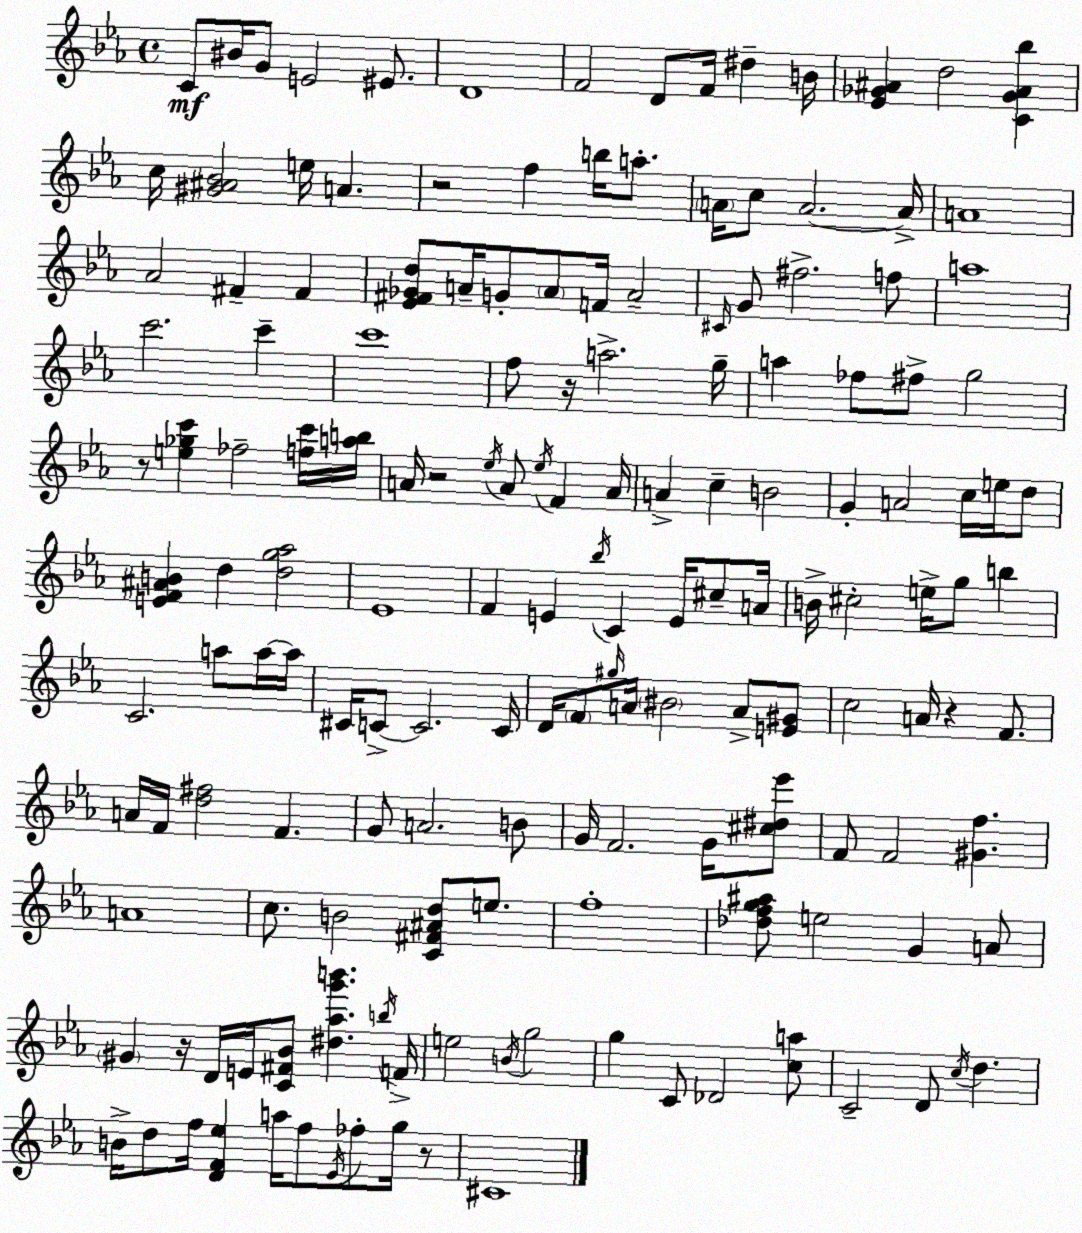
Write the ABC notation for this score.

X:1
T:
M:C
L:1/8
K:Eb
!mf!C ^B/2 G =E4 ^E3/2 | D8 | F4 D F/2 !tenuto!^d2 =B/2 | [E_G^A]2 d4 [C_G^Ab]2 |
c/2 [^G^AB]4 =e/2 =A3 | z4 f2 =b/2 .=a3/2 | =A/2 c =A6- !accent!=A/2 | =A8 |
A4 !tenuto!^F2 ^F2 | [E^F_Gd] !tenuto!=A/2 .=G =A =F/2 !tenuto!=A4 | {^C/2} G !accent!^f6 =f | =a8 |
c'6 !tenuto!c'2 | c'8 | f z/2 !accent!=a6 !tenuto!g/2 | =a2 _f !accent!^f g4 |
z [=e_gc']2 !tenuto!_f4 [=fc']/2 [=a=b]/2 | =A/2 z4 {/e/2} =A {/e/2} F2 =A/2 | !accent!=A2 !tenuto!c2 =B4 | .G2 =A4 c/2 =e/2 d |
[=EF^A=B]2 d2 [dg_a]4 | E8 | F2 =E2 {/b/2} C2 =E/2 !tenuto!^c =A/2 | !accent!=B/2 .^c4 !accent!=e/2 g =b2 |
C6 =a =a/2- =a/2 | ^C/2 !accent!=C- =C6 =C/2 | D/2 F {^g/2} =A/2 ^B4 !accent!=A [=E^G] | c4 =A/2 z2 F3/2 |
=A/2 F/2 [d^f]4 =F3 | G =A6 =B | G/2 F6 G/2 [^c^de'] | F F4 [^Gf]3 |
=A8 | c3/2 =B4 [C^F^Ad] =e3/2 | .f8 | [_dfg^a] =e4 G2 =A |
^G2 z/2 D/2 =E/2 [C^FB] [^da=g'=b']3 {/=b/2} !accent!=F/2 | =e4 {/=B/2} g4 | g2 C _D4 [c=a] | !tenuto!C4 D {/c/2} d3 |
!accent!=B/2 d f/2 [DFe]2 =a/2 f {/E/2} ._f g/2 z | ^C8 |]